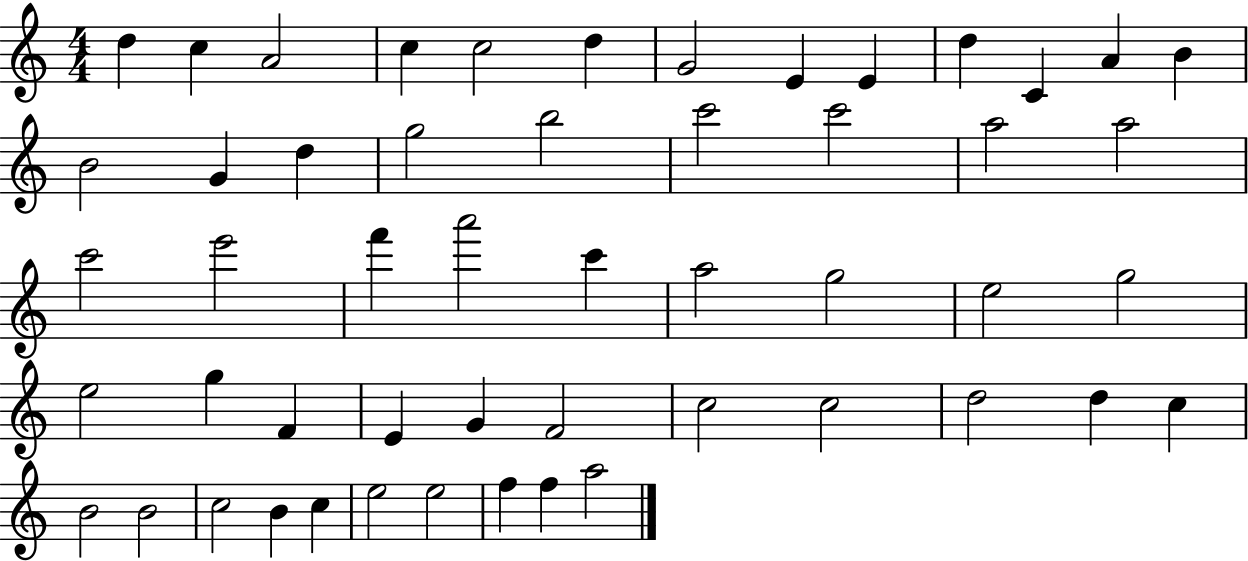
X:1
T:
M:4/4
L:1/8
K:C
d2 c2 A4 | c2 c4 d2 | G4 E2 E2 | d2 C2 A2 B2 |
B4 G2 d2 | g4 b4 | c'4 c'4 | a4 a4 |
c'4 e'4 | f'2 a'4 c'2 | a4 g4 | e4 g4 |
e4 g2 F2 | E2 G2 F4 | c4 c4 | d4 d2 c2 |
B4 B4 | c4 B2 c2 | e4 e4 | f2 f2 a4 |]